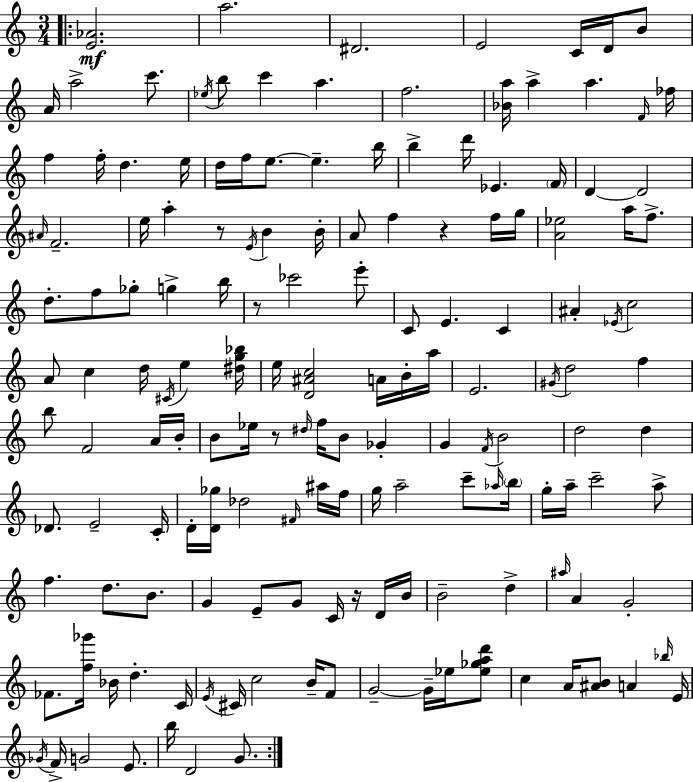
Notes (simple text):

[E4,Ab4]/h. A5/h. D#4/h. E4/h C4/s D4/s B4/e A4/s A5/h C6/e. {Eb5/s} B5/e C6/q A5/q. F5/h. [Bb4,A5]/s A5/q A5/q. {F4/s} Fb5/s F5/q F5/s D5/q. E5/s D5/s F5/s E5/e. E5/q. B5/s B5/q D6/s Eb4/q. F4/s D4/q D4/h {A#4/s} F4/h. E5/s A5/q R/e {E4/s} B4/q B4/s A4/e F5/q R/q F5/s G5/s [A4,Eb5]/h A5/s F5/e. D5/e. F5/e Gb5/e G5/q B5/s R/e Cb6/h E6/e C4/e E4/q. C4/q A#4/q {Eb4/s} C5/h A4/e C5/q D5/s {C#4/s} E5/q [D#5,G5,Bb5]/s E5/s [D4,A#4,C5]/h A4/s B4/s A5/s E4/h. {G#4/s} D5/h F5/q B5/e F4/h A4/s B4/s B4/e Eb5/s R/e {D#5/s} F5/s B4/e Gb4/q G4/q {F4/s} B4/h D5/h D5/q Db4/e. E4/h C4/s D4/s [D4,Gb5]/s Db5/h {F#4/s} A#5/s F5/s G5/s A5/h C6/e {Ab5/s} B5/s G5/s A5/s C6/h A5/e F5/q. D5/e. B4/e. G4/q E4/e G4/e C4/s R/s D4/s B4/s B4/h D5/q {A#5/s} A4/q G4/h Fb4/e. [F5,Gb6]/s Bb4/s D5/q. C4/s {E4/s} C#4/s C5/h B4/s F4/e G4/h G4/s Eb5/s [Eb5,Gb5,A5,D6]/e C5/q A4/s [A#4,B4]/e A4/q {Bb5/s} E4/s {Gb4/s} F4/s G4/h E4/e. B5/s D4/h G4/e.